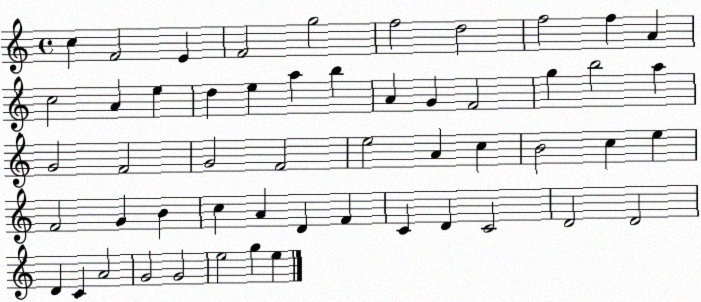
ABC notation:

X:1
T:
M:C
L:1/8
K:C
c2 F4 E2 | F4 g4 | f4 d4 | f4 f2 A2 |
c4 A2 e2 | d2 e2 a2 b2 | A2 G2 F4 | g2 b4 a2 |
G4 F4 | G4 F4 | e4 A2 c2 | B4 c2 e2 |
F4 G2 B2 | c2 A2 D2 F2 | C2 D2 C4 | D4 D4 |
D2 C2 A4 | G4 G4 | e4 g2 e2 |]